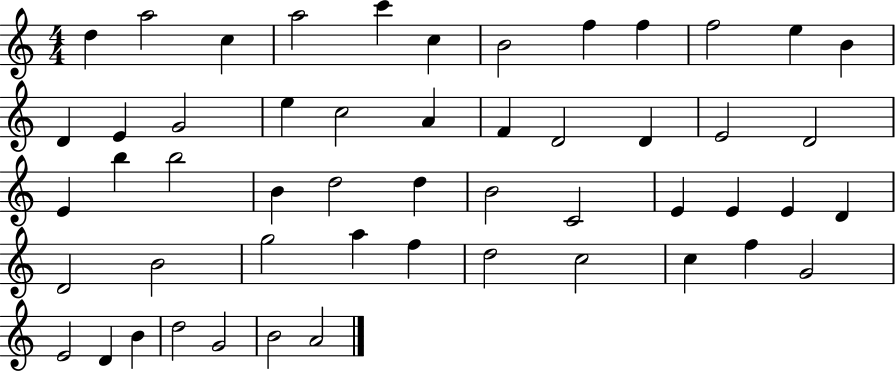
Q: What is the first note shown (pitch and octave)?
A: D5